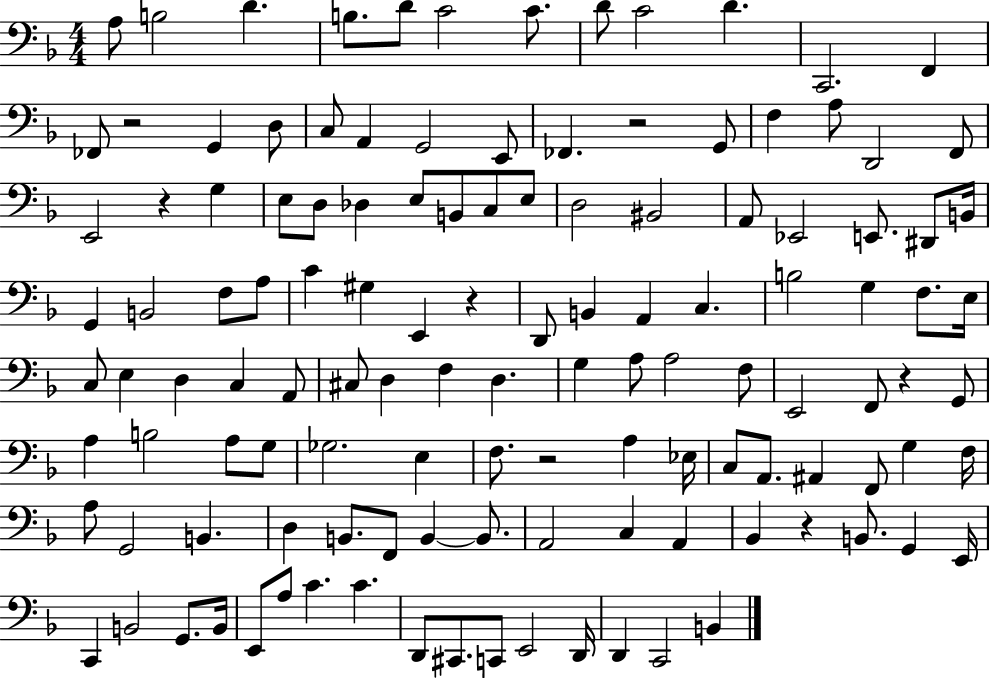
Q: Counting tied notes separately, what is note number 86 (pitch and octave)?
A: G3